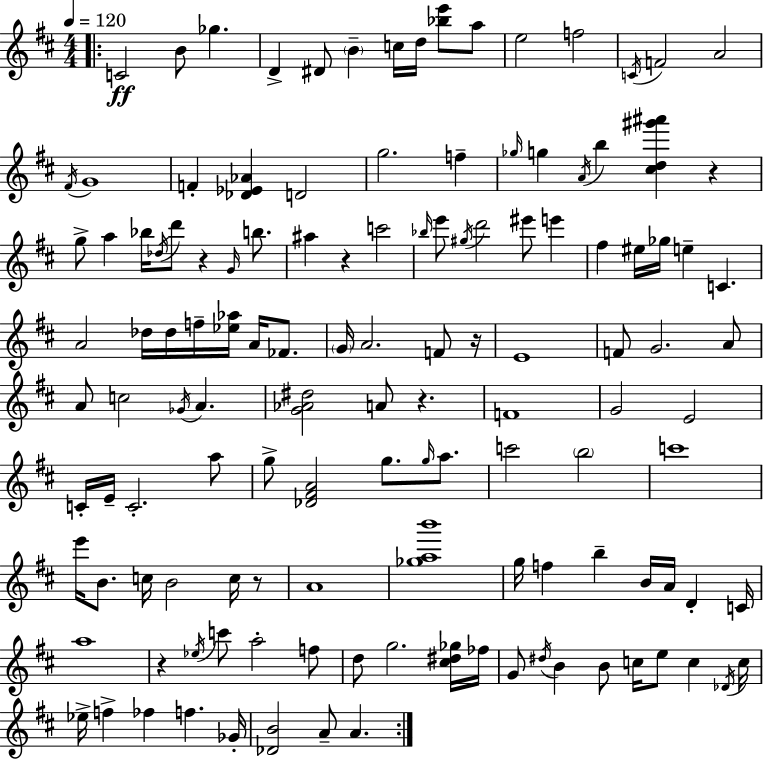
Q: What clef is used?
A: treble